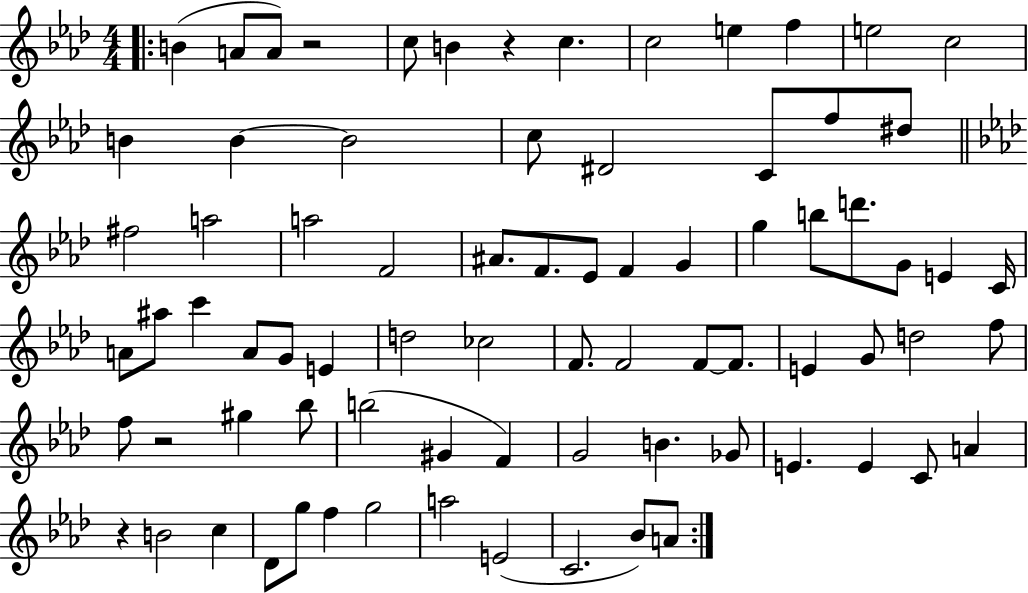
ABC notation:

X:1
T:
M:4/4
L:1/8
K:Ab
|: (=B2 =A =A) z4 | c =B2 z2 c3 | c4 =e2 f2 | =e4 c4 |
=B2 =B2- =B4 | c ^D4 C f ^d ||
K:Ab
^f4 =a4 | =a4 F4 | ^A3/2 F3/2 E F2 G2 | g2 =b =d'3/2 G =E2 C/2 |
=A ^a c'2 =A G =E2 | =d4 _c4 | F3/2 F4 F- F3/2 | =E2 G =d4 f |
f z4 ^g2 b | (=b4 ^G2 F2) | G4 =B3 _G | =E3 =E2 C =A2 |
z2 =B4 c2 | D g f2 g4 | =a4 (=E4 | C6 B) =A :|